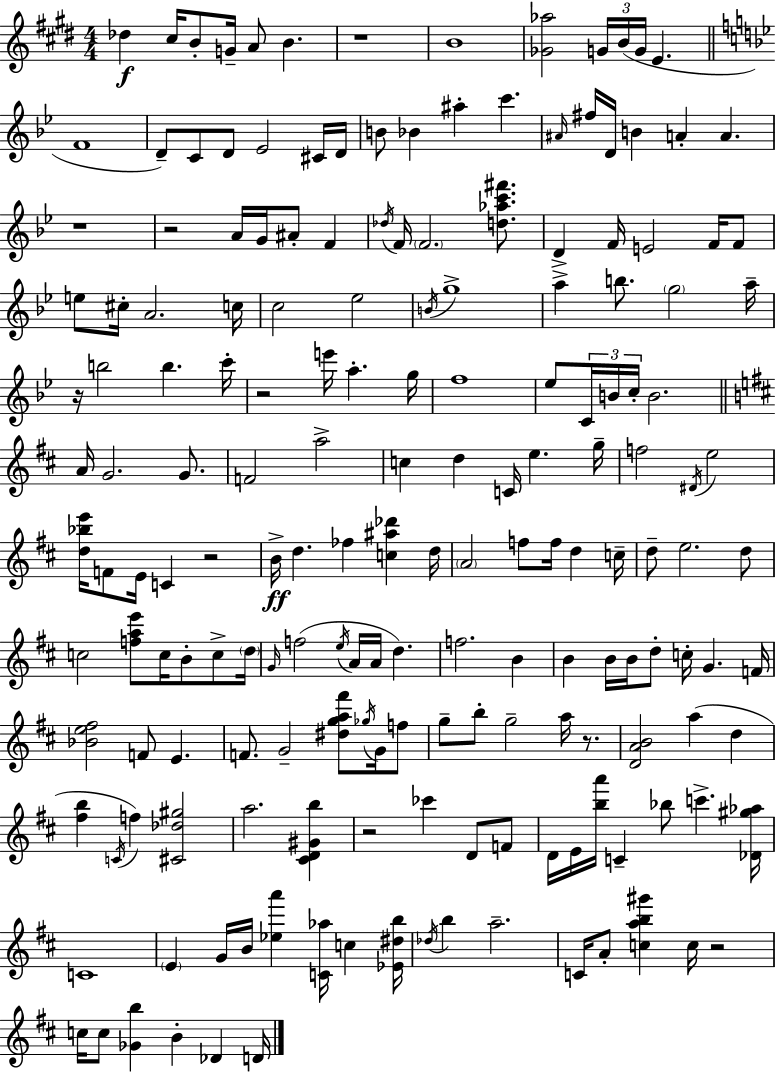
X:1
T:
M:4/4
L:1/8
K:E
!f!_d2 c/2 .B !tenuto!=G/2 A B3 | z8 | B8 | [_G_a]4 (3=G/2 (B/2 =G/2 E3 ||
K:Gm
F8 | !tenuto!D) C D E4 ^C/2 D/2 | =B _B2 .^a2 c'3 | {^A/2} ^f/2 D/2 =B2 .=A2 =A3 |
z8 | z4 A/2 G/2 .^A F2 | {/_d/2} F/2 F6 [=d_ac'^f']3/2 | !accent!D2 F/2 =E4 F/2 F |
=e .^c/2 A6 =c/2 | c4 e4 | {/=B/2} !accent!g8 | !accent!a2 =b3/2 g4 !tenuto!a/2 |
z/2 =b4 =b3 .c'/2 | z4 =e'/2 .a3 g/2 | f8 | e (3C/2 =B/2 .c/2 =B6 ||
K:Bm
A/2 G6 G3/2 | =F4 !accent!a4 | =c2 d2 =C/2 e3 !tenuto!g/2 | =f4 {/^D/2} e4 |
[d_be']/2 =F E/2 =C2 z4 | !ff!!accent!B/2 d3 _f2 [=c^a_d']2 =d/2 | A4 =f =f/2 d2 !tenuto!=c/2 | !tenuto!d e6 d |
=c4 [=fae'] =c/2 .B !accent!=c d/2 | {G/2} (=f4 {/e/2} A/2 A/2 d3) | =f6 B2 | B2 B/2 B/2 .d .=c/2 G3 =F/2 |
[_Bef]4 =F E3 | =F3/2 !tenuto!G4 [^dga^f'] {/_g/2} =G/2 =f | !tenuto!g .b !tenuto!g4 a/2 z3/2 | [DAB]4 (a2 d2 |
[fb]2 {/=C/2} =f2) [^C_d^g]4 | a6 [CD^Gb]2 | z4 _c'2 D =F | D/2 E/2 [ba']/2 !tenuto!=C2 _b !accent!=c'3 [_D^g_a]/2 |
=C8 | E2 G/2 B/2 [_ea']2 [=C_a]/2 =c2 [_E^db]/2 | {/_d/2} b2 !tenuto!a6 | =C/2 .A [=cab^g']2 =c/2 z4 |
=c/2 =c [_Gb]2 .B2 _D2 =D/2 |]